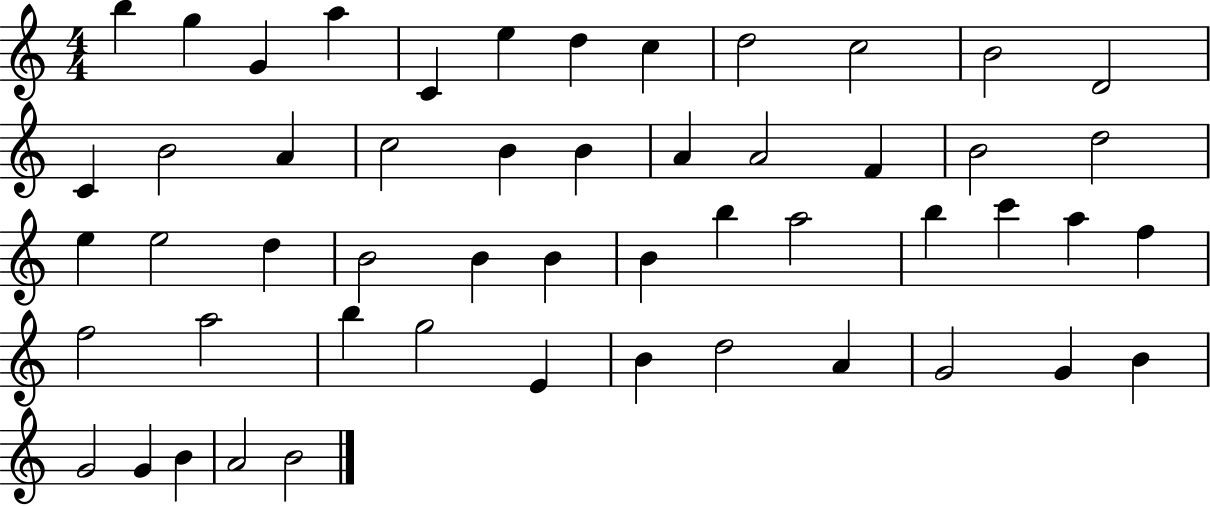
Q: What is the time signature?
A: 4/4